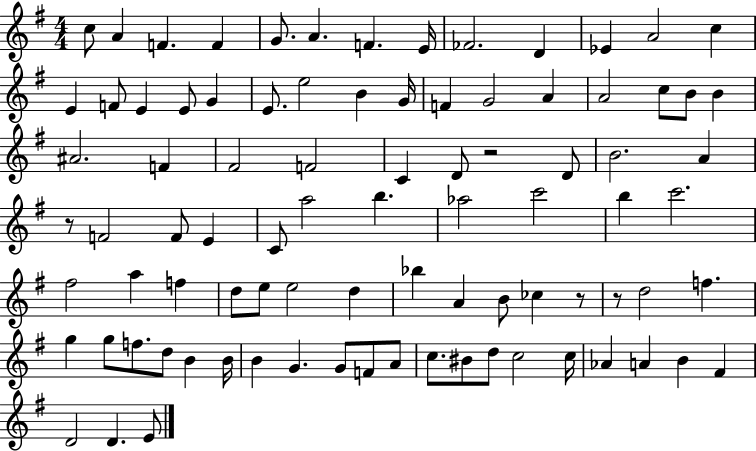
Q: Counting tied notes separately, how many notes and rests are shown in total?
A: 88